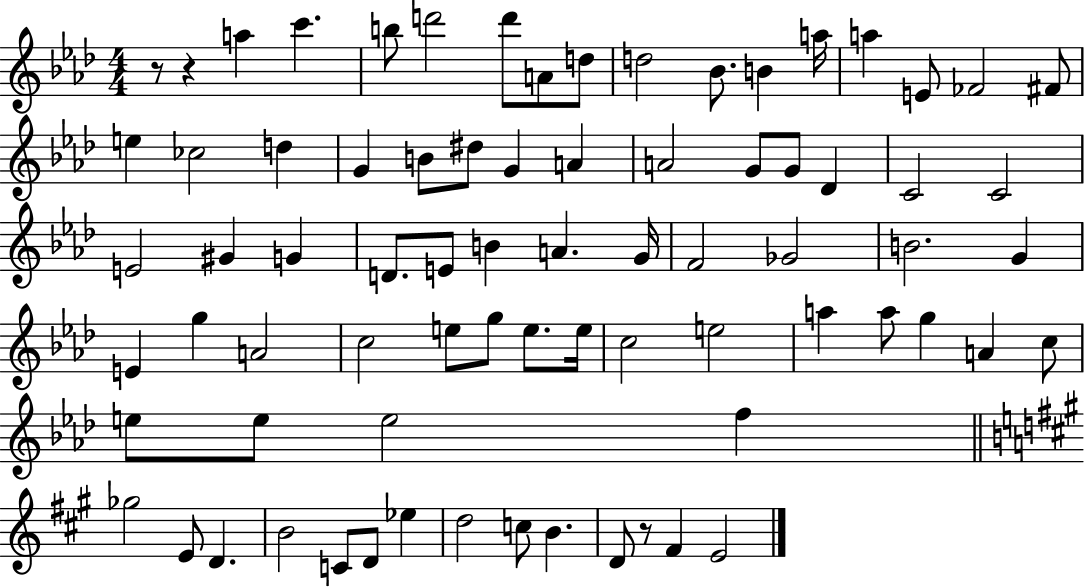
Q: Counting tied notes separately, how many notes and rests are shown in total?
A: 76